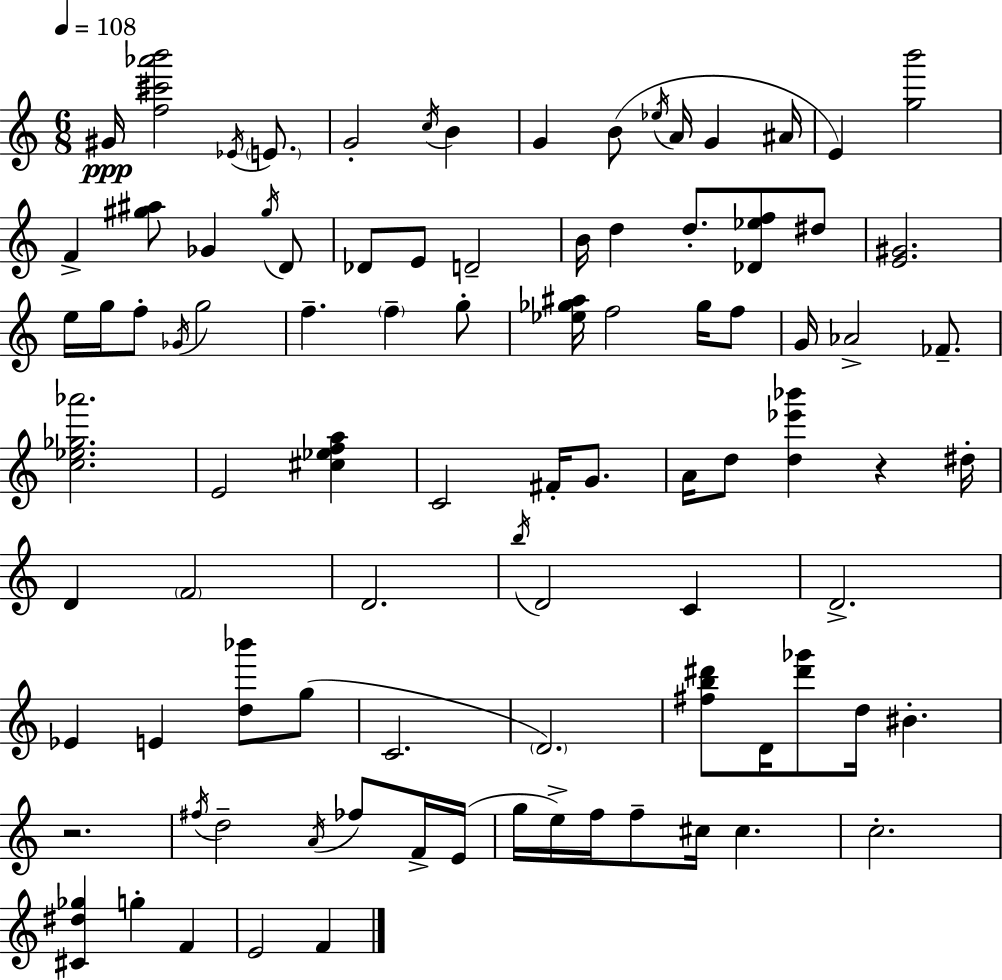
{
  \clef treble
  \numericTimeSignature
  \time 6/8
  \key a \minor
  \tempo 4 = 108
  gis'16\ppp <f'' cis''' aes''' b'''>2 \acciaccatura { ees'16 } \parenthesize e'8. | g'2-. \acciaccatura { c''16 } b'4 | g'4 b'8( \acciaccatura { ees''16 } a'16 g'4 ais'16 | e'4) <g'' b'''>2 | \break f'4-> <gis'' ais''>8 ges'4 \acciaccatura { gis''16 } d'8 | des'8 e'8 d'2-- | b'16 d''4 d''8.-. <des' ees'' f''>8 dis''8 | <e' gis'>2. | \break e''16 g''16 f''8-. \acciaccatura { ges'16 } g''2 | f''4.-- \parenthesize f''4-- g''8-. | <ees'' ges'' ais''>16 f''2 ges''16 f''8 | g'16 aes'2-> fes'8.-- | \break <c'' ees'' ges'' aes'''>2. | e'2 <cis'' ees'' f'' a''>4 | c'2 fis'16-. g'8. | a'16 d''8 <d'' ees''' bes'''>4 r4 dis''16-. | \break d'4 \parenthesize f'2 | d'2. | \acciaccatura { b''16 } d'2 c'4 | d'2.-> | \break ees'4 e'4 <d'' bes'''>8 g''8( | c'2. | \parenthesize d'2.) | <fis'' b'' dis'''>8 d'16 <dis''' ges'''>8 d''16 bis'4.-. | \break r2. | \acciaccatura { fis''16 } d''2-- \acciaccatura { a'16 } fes''8 f'16-> e'16( | g''16 e''16->) f''16 f''8-- cis''16 cis''4. | c''2.-. | \break <cis' dis'' ges''>4 g''4-. f'4 | e'2 f'4 | \bar "|."
}